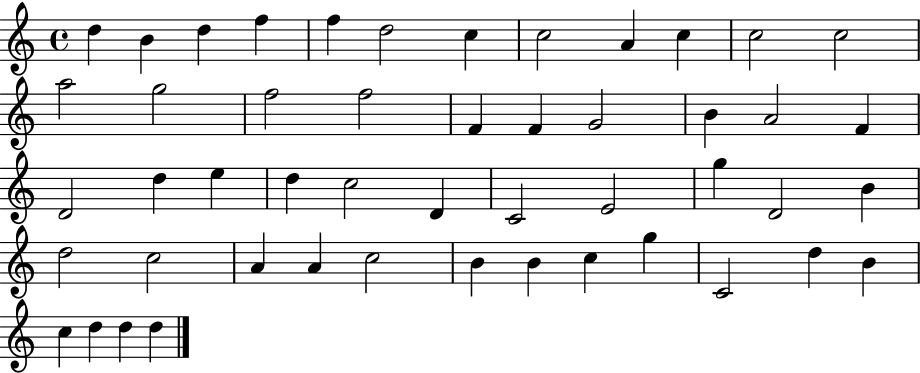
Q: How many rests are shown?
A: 0